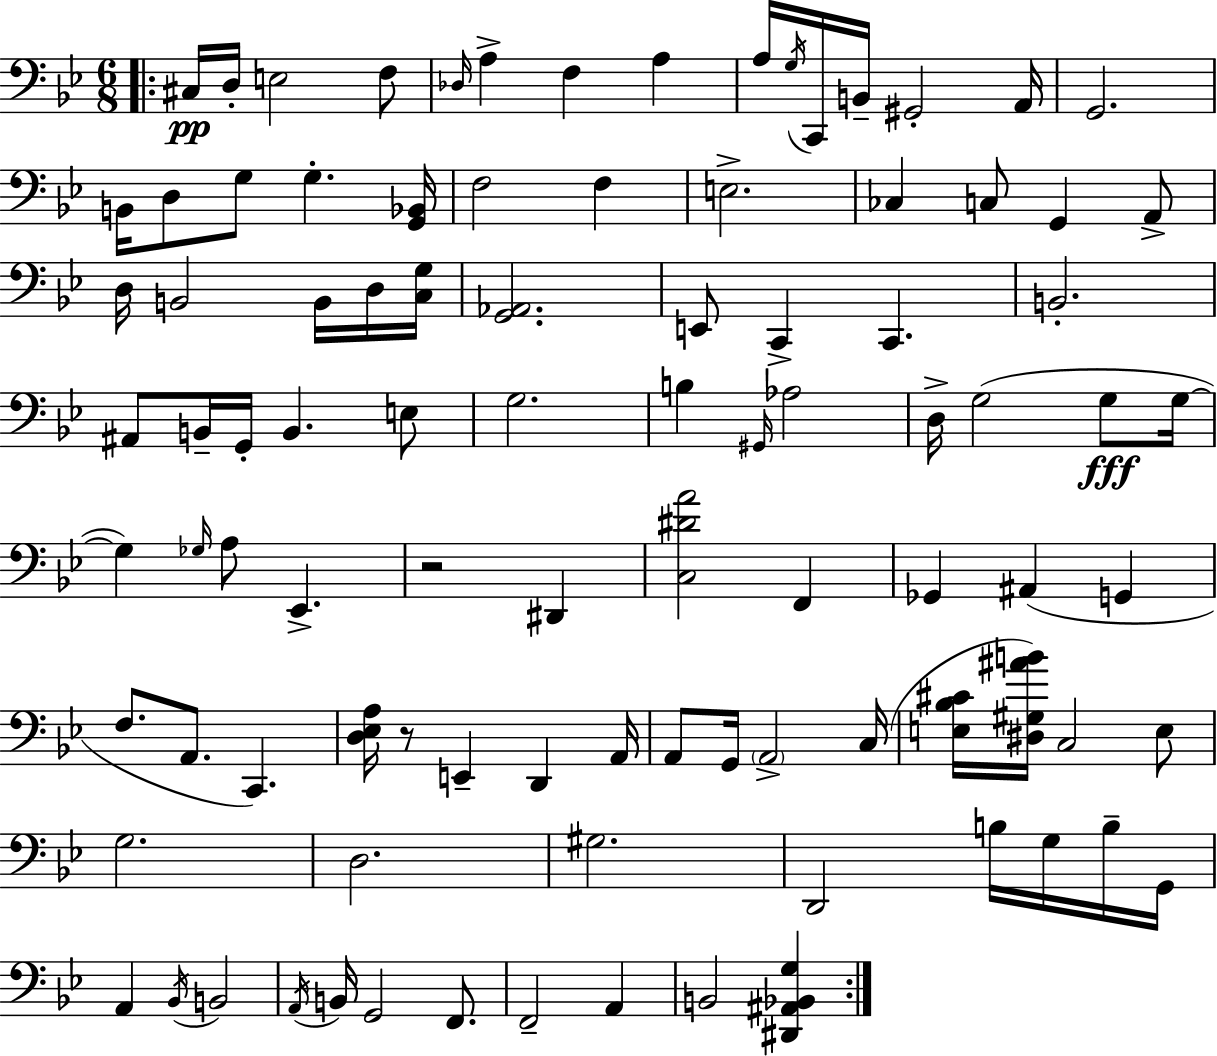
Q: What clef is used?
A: bass